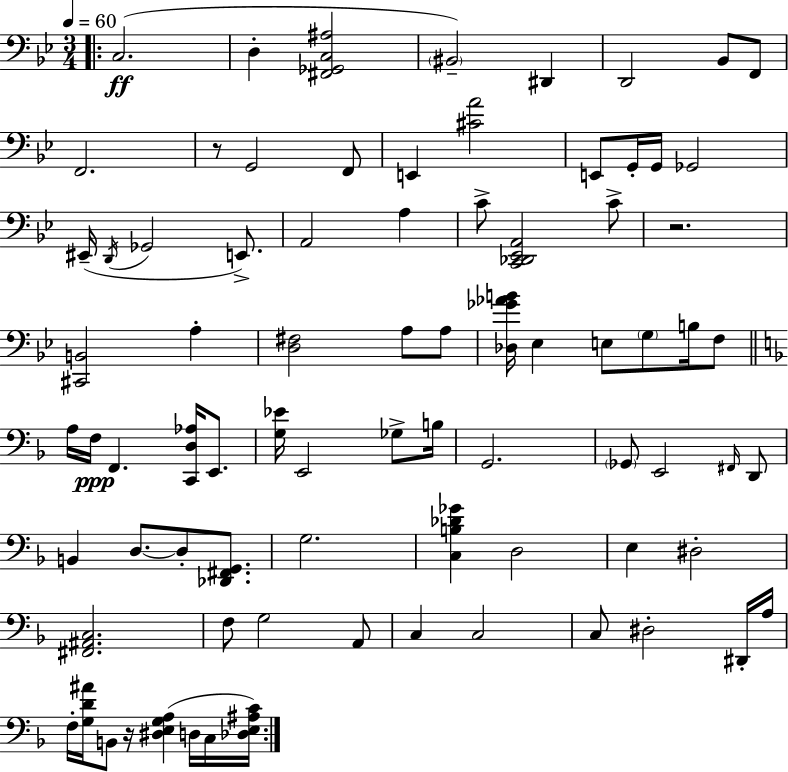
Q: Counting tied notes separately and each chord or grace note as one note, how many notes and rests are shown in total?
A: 80